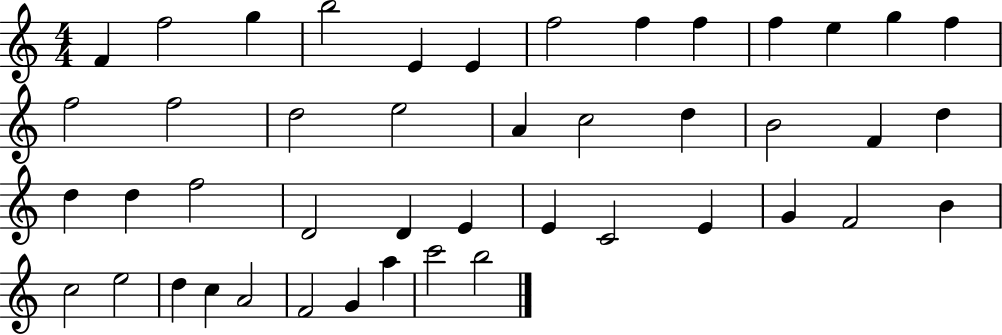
F4/q F5/h G5/q B5/h E4/q E4/q F5/h F5/q F5/q F5/q E5/q G5/q F5/q F5/h F5/h D5/h E5/h A4/q C5/h D5/q B4/h F4/q D5/q D5/q D5/q F5/h D4/h D4/q E4/q E4/q C4/h E4/q G4/q F4/h B4/q C5/h E5/h D5/q C5/q A4/h F4/h G4/q A5/q C6/h B5/h